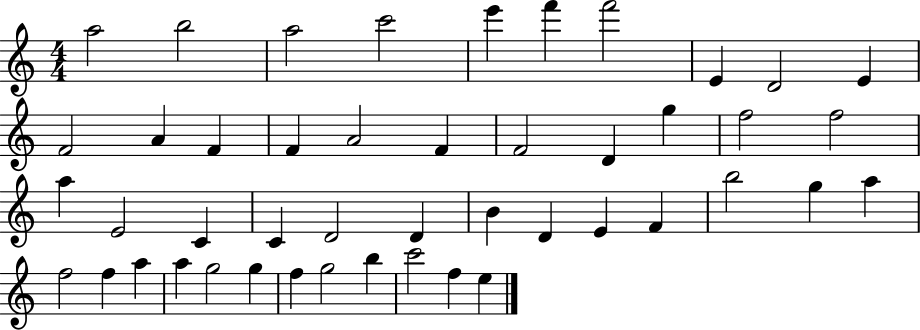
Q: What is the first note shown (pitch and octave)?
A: A5